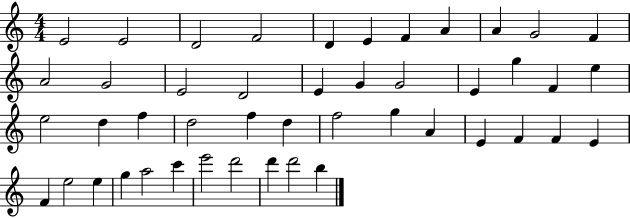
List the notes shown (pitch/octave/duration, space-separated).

E4/h E4/h D4/h F4/h D4/q E4/q F4/q A4/q A4/q G4/h F4/q A4/h G4/h E4/h D4/h E4/q G4/q G4/h E4/q G5/q F4/q E5/q E5/h D5/q F5/q D5/h F5/q D5/q F5/h G5/q A4/q E4/q F4/q F4/q E4/q F4/q E5/h E5/q G5/q A5/h C6/q E6/h D6/h D6/q D6/h B5/q